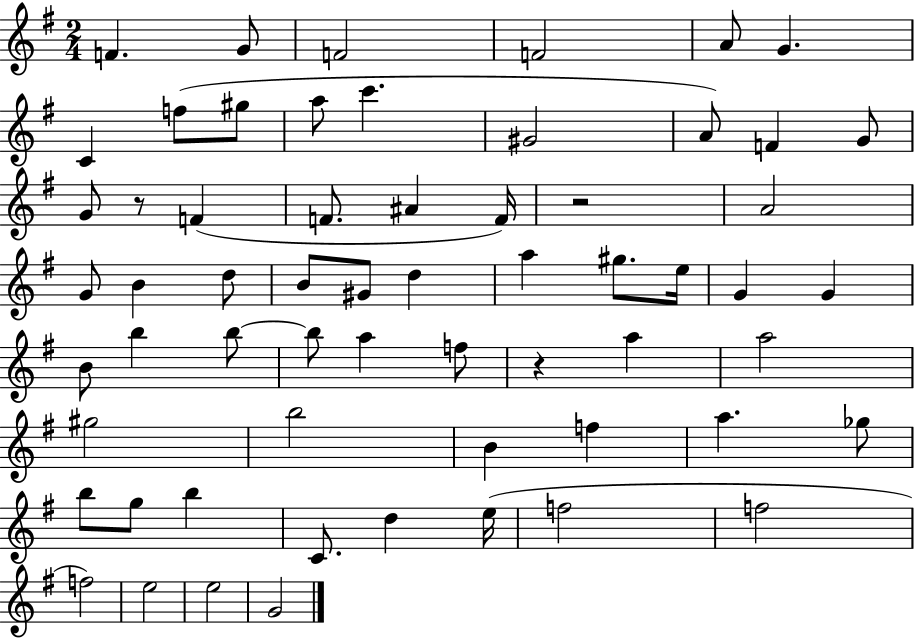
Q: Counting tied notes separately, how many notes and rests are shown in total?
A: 61